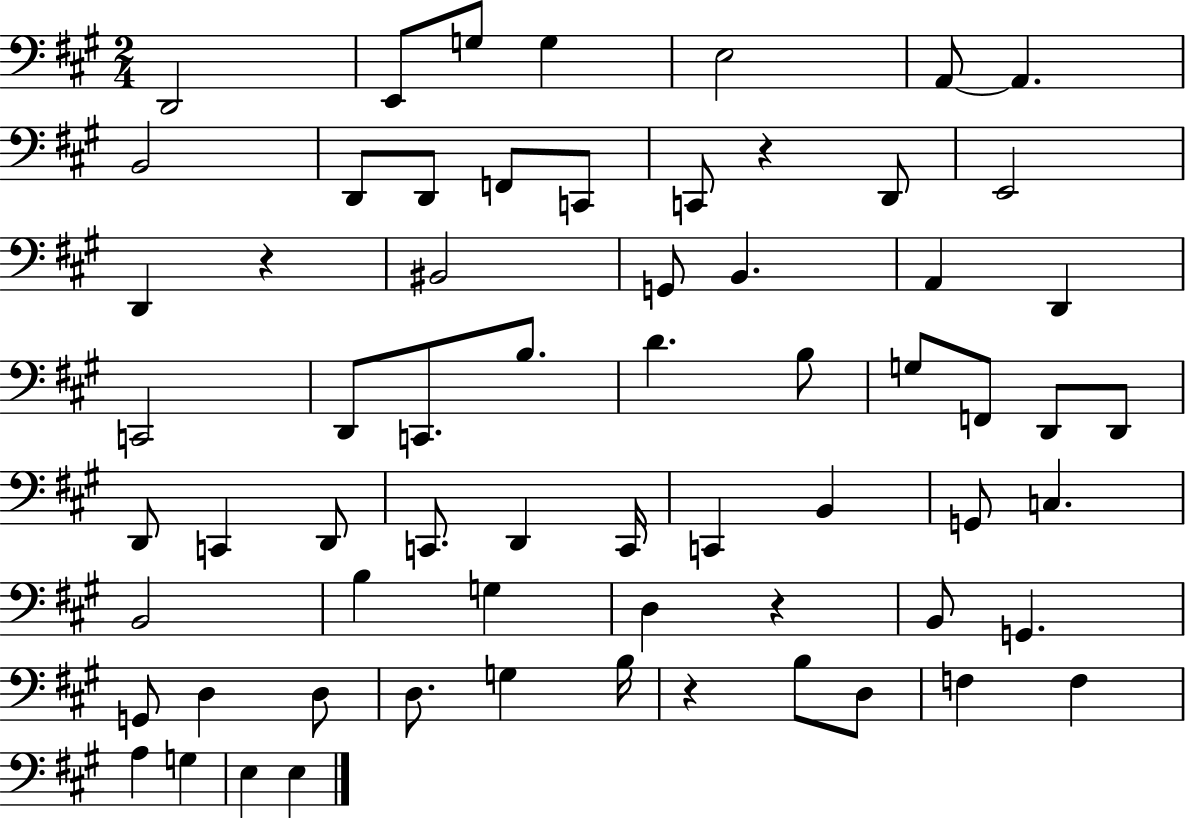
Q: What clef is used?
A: bass